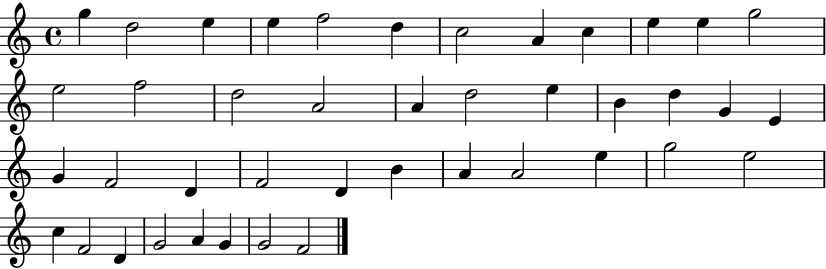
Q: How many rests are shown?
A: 0